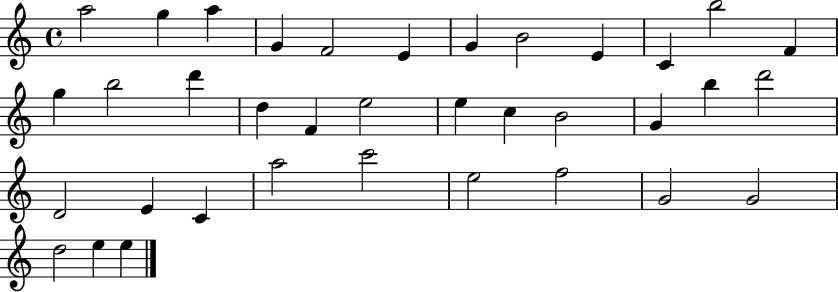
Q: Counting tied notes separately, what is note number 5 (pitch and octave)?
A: F4